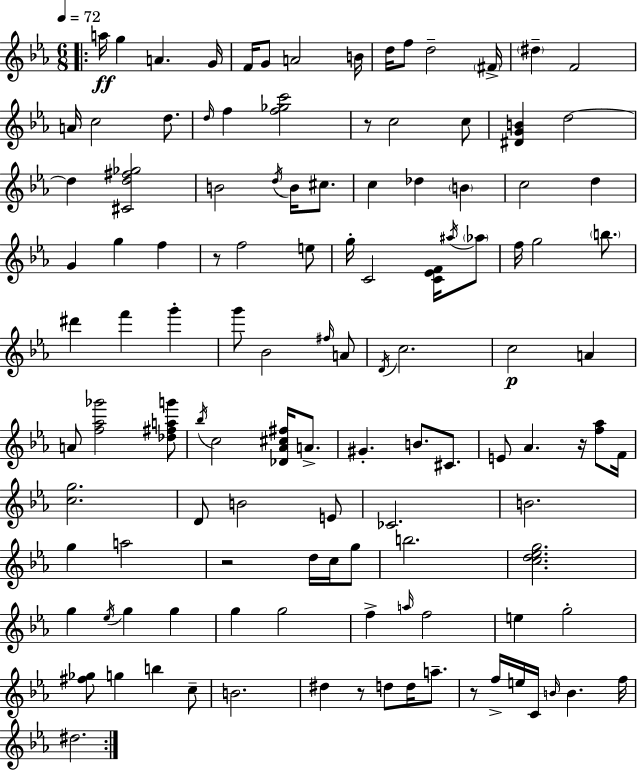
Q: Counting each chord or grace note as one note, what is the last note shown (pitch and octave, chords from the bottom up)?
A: D#5